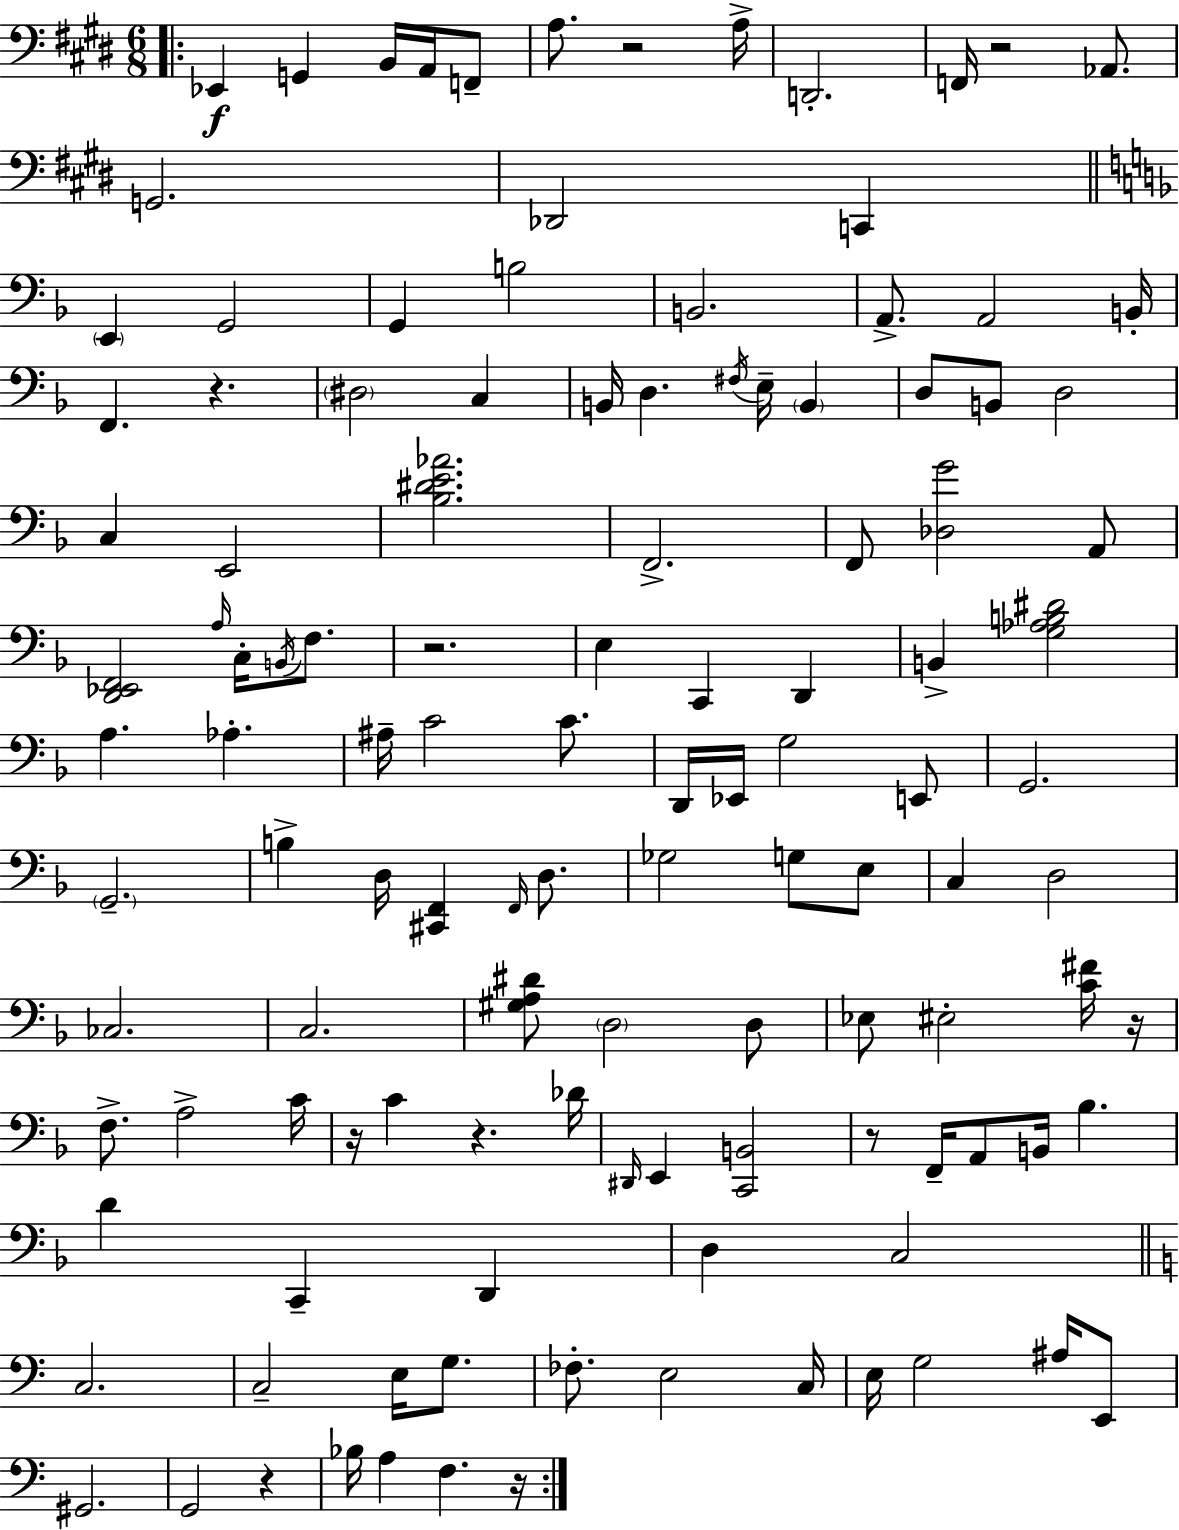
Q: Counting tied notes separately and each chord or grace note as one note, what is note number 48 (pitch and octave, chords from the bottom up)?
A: B2